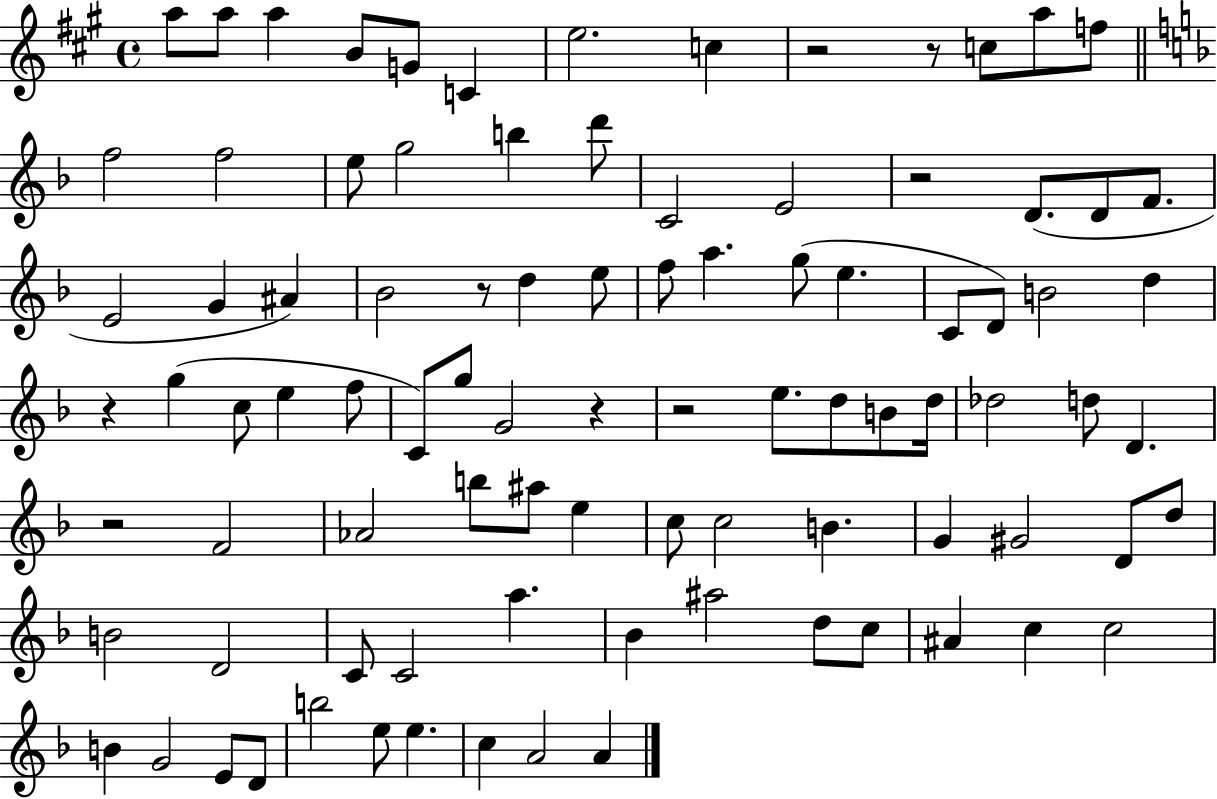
A5/e A5/e A5/q B4/e G4/e C4/q E5/h. C5/q R/h R/e C5/e A5/e F5/e F5/h F5/h E5/e G5/h B5/q D6/e C4/h E4/h R/h D4/e. D4/e F4/e. E4/h G4/q A#4/q Bb4/h R/e D5/q E5/e F5/e A5/q. G5/e E5/q. C4/e D4/e B4/h D5/q R/q G5/q C5/e E5/q F5/e C4/e G5/e G4/h R/q R/h E5/e. D5/e B4/e D5/s Db5/h D5/e D4/q. R/h F4/h Ab4/h B5/e A#5/e E5/q C5/e C5/h B4/q. G4/q G#4/h D4/e D5/e B4/h D4/h C4/e C4/h A5/q. Bb4/q A#5/h D5/e C5/e A#4/q C5/q C5/h B4/q G4/h E4/e D4/e B5/h E5/e E5/q. C5/q A4/h A4/q